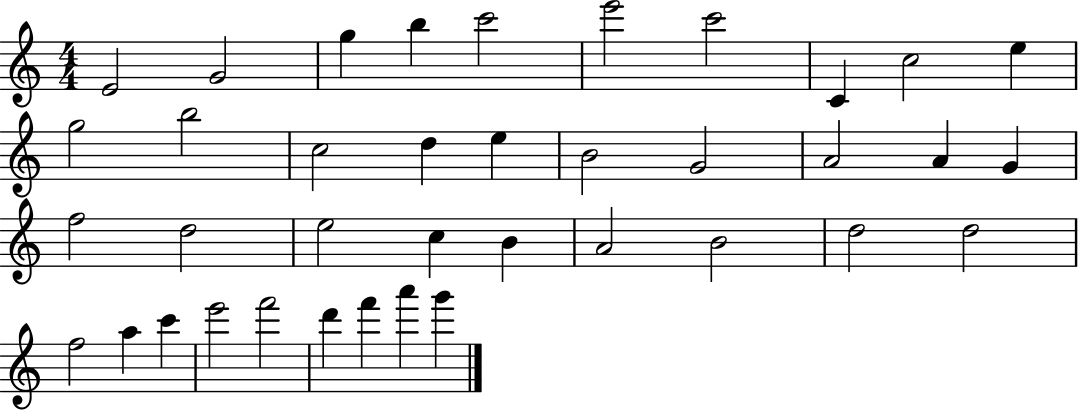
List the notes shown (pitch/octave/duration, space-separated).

E4/h G4/h G5/q B5/q C6/h E6/h C6/h C4/q C5/h E5/q G5/h B5/h C5/h D5/q E5/q B4/h G4/h A4/h A4/q G4/q F5/h D5/h E5/h C5/q B4/q A4/h B4/h D5/h D5/h F5/h A5/q C6/q E6/h F6/h D6/q F6/q A6/q G6/q